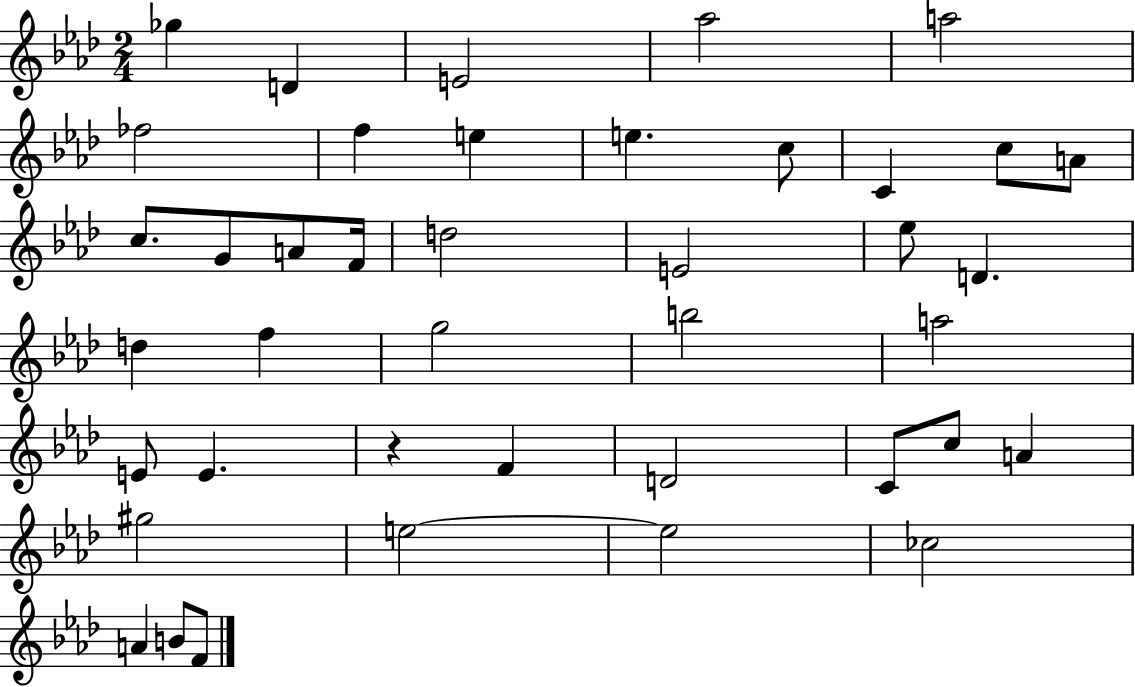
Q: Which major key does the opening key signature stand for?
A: Ab major